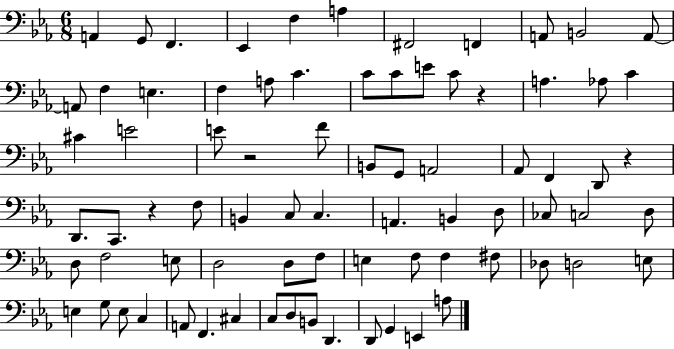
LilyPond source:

{
  \clef bass
  \numericTimeSignature
  \time 6/8
  \key ees \major
  a,4 g,8 f,4. | ees,4 f4 a4 | fis,2 f,4 | a,8 b,2 a,8~ | \break a,8 f4 e4. | f4 a8 c'4. | c'8 c'8 e'8 c'8 r4 | a4. aes8 c'4 | \break cis'4 e'2 | e'8 r2 f'8 | b,8 g,8 a,2 | aes,8 f,4 d,8 r4 | \break d,8. c,8. r4 f8 | b,4 c8 c4. | a,4. b,4 d8 | ces8 c2 d8 | \break d8 f2 e8 | d2 d8 f8 | e4 f8 f4 fis8 | des8 d2 e8 | \break e4 g8 e8 c4 | a,8 f,4. cis4 | c8 d8 b,8 d,4. | d,8 g,4 e,4 a8 | \break \bar "|."
}